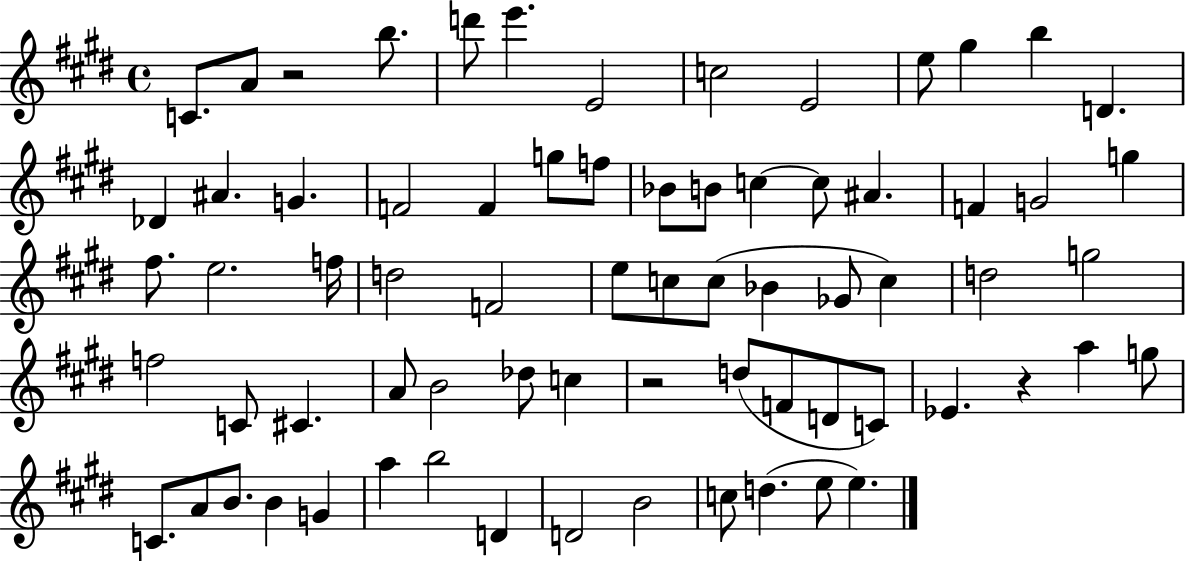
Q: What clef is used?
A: treble